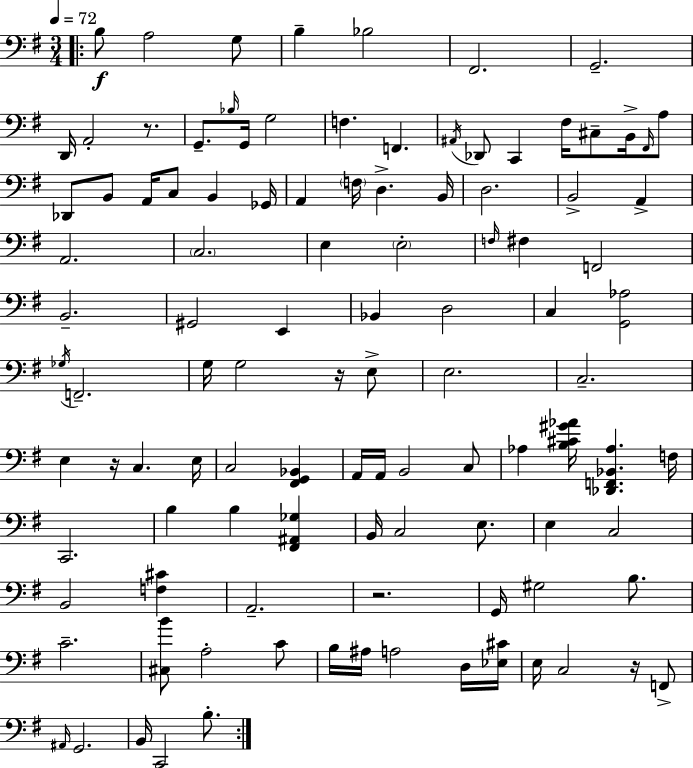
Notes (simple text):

B3/e A3/h G3/e B3/q Bb3/h F#2/h. G2/h. D2/s A2/h R/e. G2/e. {Bb3/s} G2/s G3/h F3/q. F2/q. {A#2/s} Db2/e C2/q F#3/s C#3/e B2/s {F#2/s} A3/e Db2/e B2/e A2/s C3/e B2/q Gb2/s A2/q F3/s D3/q. B2/s D3/h. B2/h A2/q A2/h. C3/h. E3/q E3/h {F3/s} F#3/q F2/h B2/h. G#2/h E2/q Bb2/q D3/h C3/q [G2,Ab3]/h {Gb3/s} F2/h. G3/s G3/h R/s E3/e E3/h. C3/h. E3/q R/s C3/q. E3/s C3/h [F#2,G2,Bb2]/q A2/s A2/s B2/h C3/e Ab3/q [B3,C#4,G#4,Ab4]/s [Db2,F2,Bb2,Ab3]/q. F3/s C2/h. B3/q B3/q [F#2,A#2,Gb3]/q B2/s C3/h E3/e. E3/q C3/h B2/h [F3,C#4]/q A2/h. R/h. G2/s G#3/h B3/e. C4/h. [C#3,B4]/e A3/h C4/e B3/s A#3/s A3/h D3/s [Eb3,C#4]/s E3/s C3/h R/s F2/e {A#2/s} G2/h. B2/s C2/h B3/e.